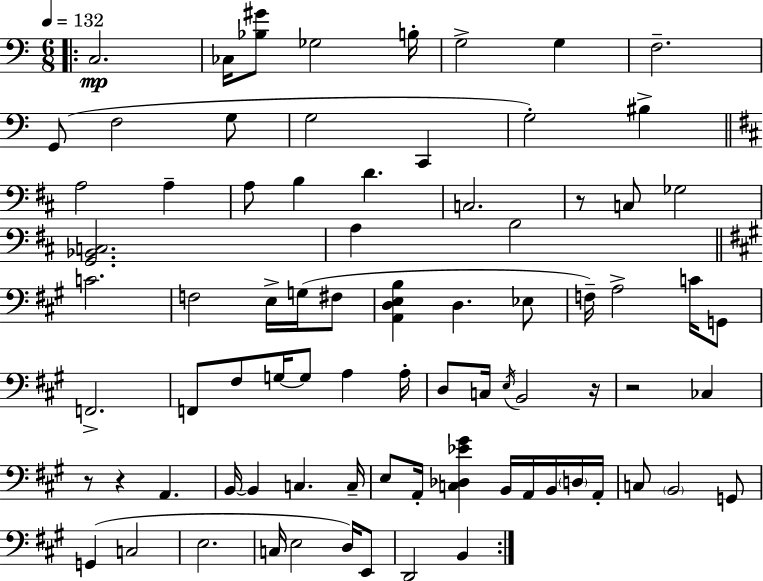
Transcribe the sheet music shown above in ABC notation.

X:1
T:
M:6/8
L:1/8
Q:1/4=132
K:Am clef=bass
|: !mp!C,6 | _C,/2 [_B,^G] _G,4 .=B,/2 | !accent!G,4 G,2 | !tenuto!F,6 |
(G,, F,4 G, | G,4 C,,2 | .G,4) !accent!^B,2 ||
K:D clef=bass
A,4 !tenuto!A,2 | A, B,2 D3 | =C,6 | z =C, _G,4 |
[G,,_B,,=C,]6 | A,2 B,4 ||
K:A clef=bass
=C6 | =F,4 !accent!E,/2 (=G,/2 ^F, | [A,,D,E,B,]2 D,3 _E, | !tenuto!=F,/2) !accent!A,4 =C/2 =G,, |
!accent!=F,,6 | =F,, ^F, =G,/2- =G, A,2 .A,/2 | D, =C,/2 {/E,/2} B,,4 z/2 | z4 _C,2 |
z z2 A,,3 | B,,/2- B,,2 =C,3 !tenuto!=C,/2 | E, .A,,/2 [=C,_D,_EG]2 B,,/2 A,,/2 B,,/2 =D,/2 .A,,/2 | =C, B,,4 =G,, |
(=G,,2 =C,4 | E,6 | =C,/2 E,4 D,/2) E,, | D,,4 B,,2 :|